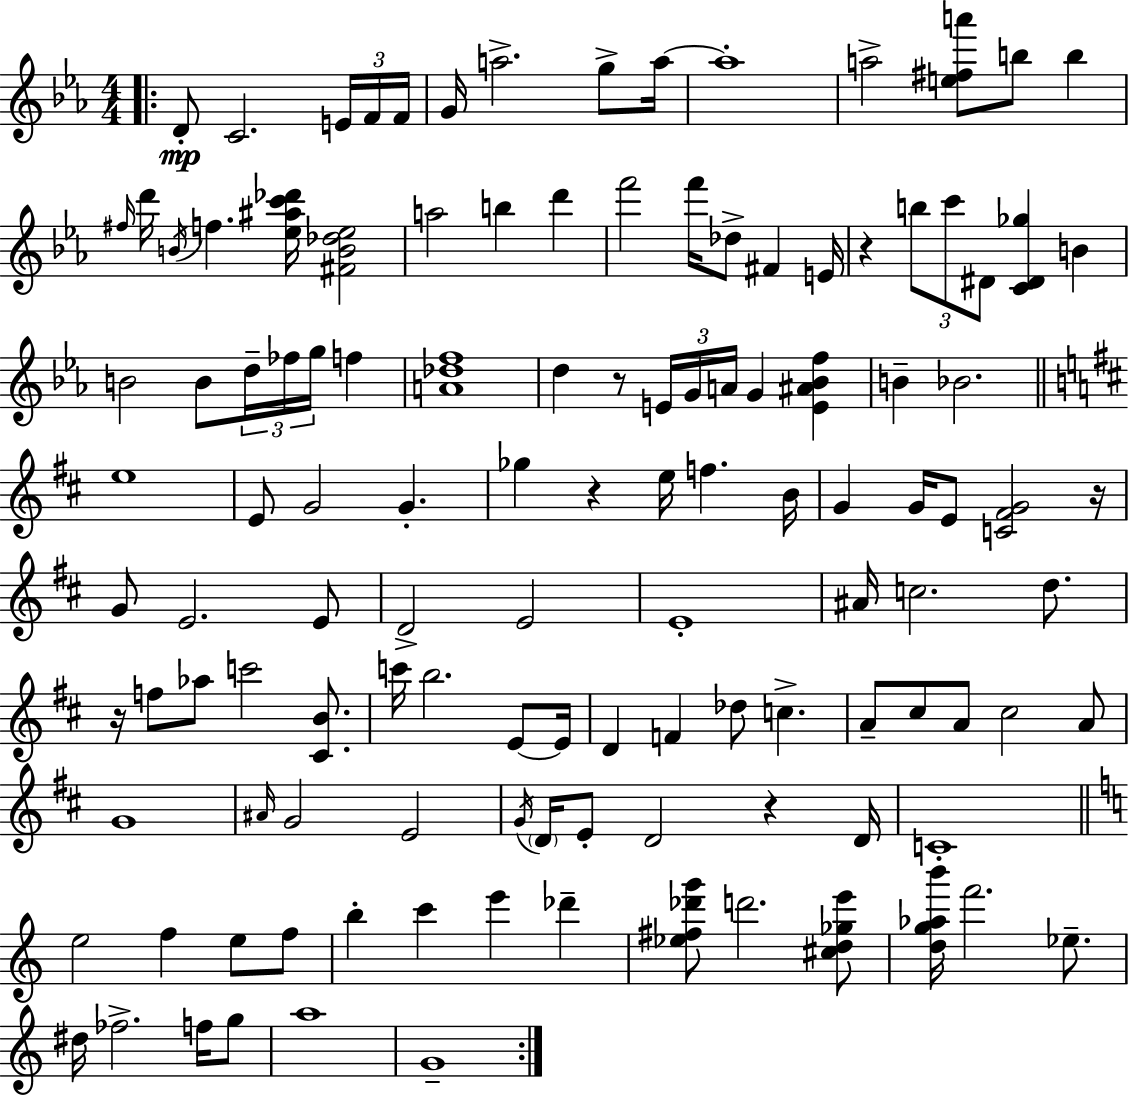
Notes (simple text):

D4/e C4/h. 3(E4/s F4/s F4/s) G4/s A5/h. G5/e A5/s A5/w A5/h [E5,F#5,A6]/e B5/e B5/q {F#5/s} D6/s {B4/s} F5/q. [Eb5,A#5,C6,Db6]/s [F#4,B4,Db5,Eb5]/h A5/h B5/q D6/q F6/h F6/s Db5/e F#4/q E4/s R/q 3(B5/e C6/e D#4/e) [C4,D#4,Gb5]/q B4/q B4/h B4/e 3(D5/s Fb5/s G5/s) F5/q [A4,Db5,F5]/w D5/q R/e 3(E4/s G4/s A4/s) G4/q [E4,A#4,Bb4,F5]/q B4/q Bb4/h. E5/w E4/e G4/h G4/q. Gb5/q R/q E5/s F5/q. B4/s G4/q G4/s E4/e [C4,F#4,G4]/h R/s G4/e E4/h. E4/e D4/h E4/h E4/w A#4/s C5/h. D5/e. R/s F5/e Ab5/e C6/h [C#4,B4]/e. C6/s B5/h. E4/e E4/s D4/q F4/q Db5/e C5/q. A4/e C#5/e A4/e C#5/h A4/e G4/w {A#4/s} G4/h E4/h {G4/s} D4/s E4/e D4/h R/q D4/s C4/w E5/h F5/q E5/e F5/e B5/q C6/q E6/q Db6/q [Eb5,F#5,Db6,G6]/e D6/h. [C#5,D5,Gb5,E6]/e [D5,G5,Ab5,B6]/s F6/h. Eb5/e. D#5/s Fb5/h. F5/s G5/e A5/w G4/w